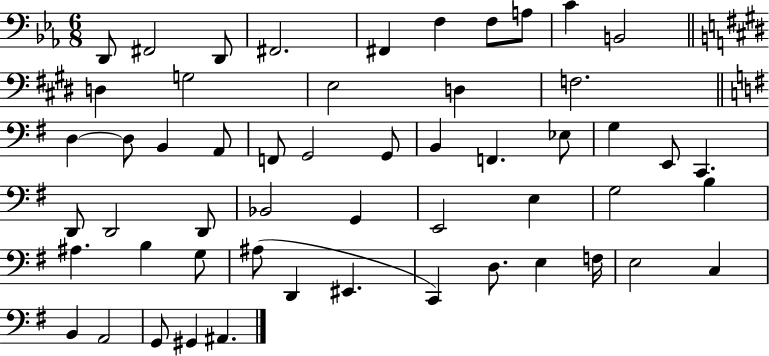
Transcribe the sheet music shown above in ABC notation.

X:1
T:
M:6/8
L:1/8
K:Eb clef=bass
D,, ^F,,4 D,, | ^F,,6 | ^F,,2 =F,2 =F, =A, | C2 =B,,4 ||
K:E clef=bass
=D,2 =G,4 | E,4 =D,2 | =F,6 ||
K:G clef=bass
D,2- D, B,,2 A,, | =F,, G,,4 G,, | B,,2 =F,,3 _E, | G,2 E,, C,,3 |
D,, D,,4 D,, | _B,,4 G,,2 | E,,4 E,2 | G,4 B,2 |
^A,3 B,2 G, | (^A, D,,2 ^E,,3 | C,,2) D,3/2 E,2 =F,/2 | E,4 C,2 |
B,,2 A,,4 | G,, ^G,,2 ^A,,3 |]